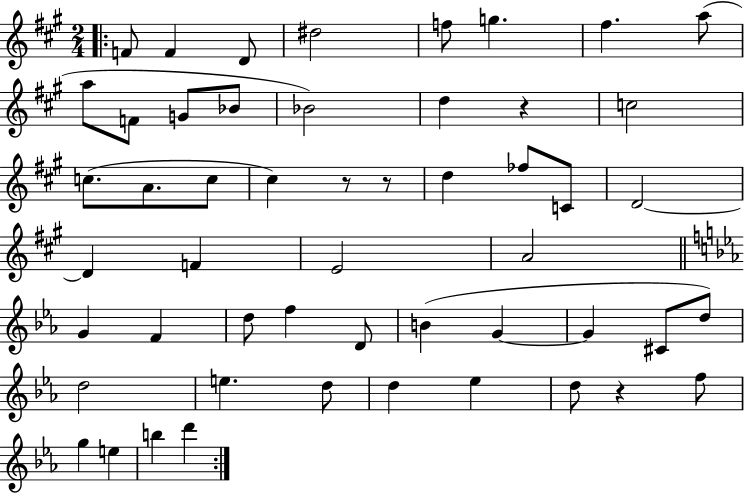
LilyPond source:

{
  \clef treble
  \numericTimeSignature
  \time 2/4
  \key a \major
  \repeat volta 2 { \bar ".|:" f'8 f'4 d'8 | dis''2 | f''8 g''4. | fis''4. a''8( | \break a''8 f'8 g'8 bes'8 | bes'2) | d''4 r4 | c''2 | \break c''8.( a'8. c''8 | cis''4) r8 r8 | d''4 fes''8 c'8 | d'2~ | \break d'4 f'4 | e'2 | a'2 | \bar "||" \break \key ees \major g'4 f'4 | d''8 f''4 d'8 | b'4( g'4~ | g'4 cis'8 d''8) | \break d''2 | e''4. d''8 | d''4 ees''4 | d''8 r4 f''8 | \break g''4 e''4 | b''4 d'''4 | }
}